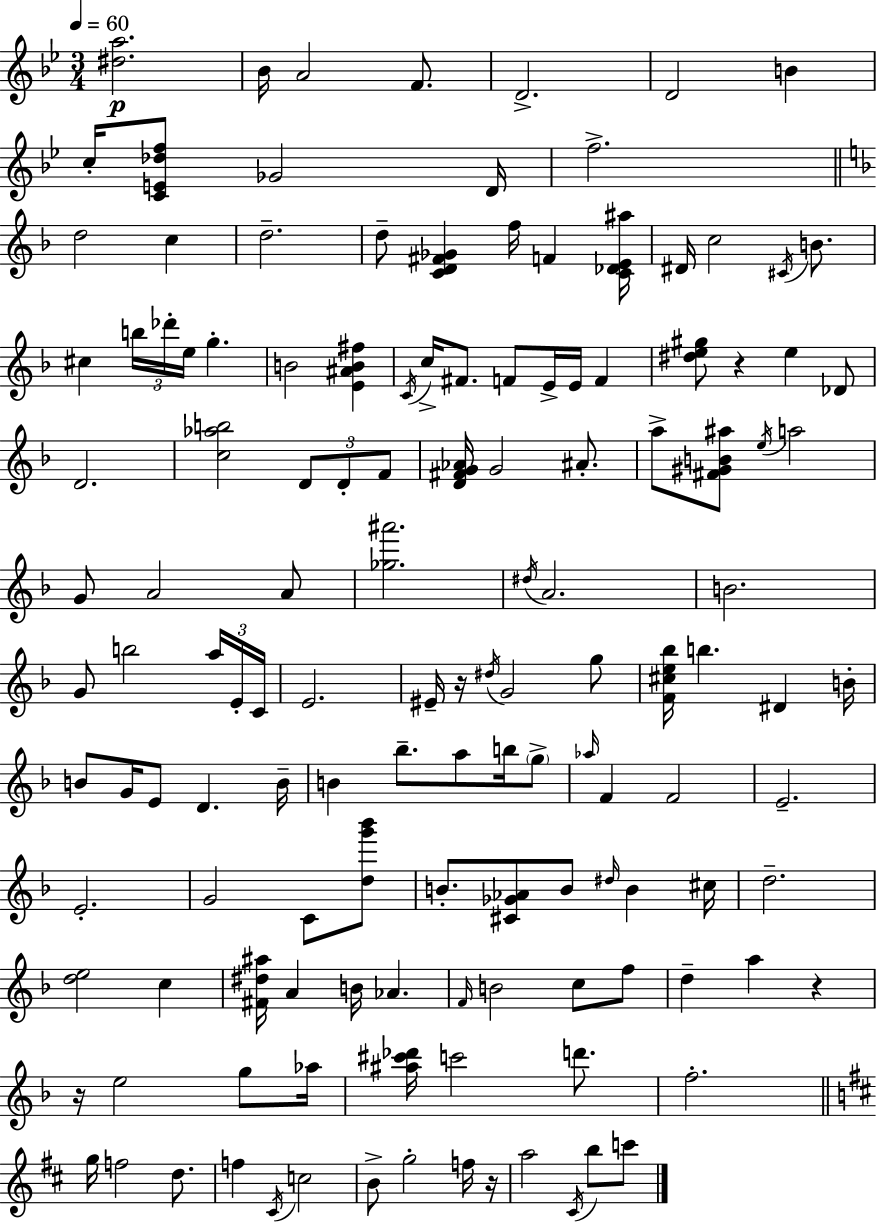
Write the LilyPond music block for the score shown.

{
  \clef treble
  \numericTimeSignature
  \time 3/4
  \key bes \major
  \tempo 4 = 60
  <dis'' a''>2.\p | bes'16 a'2 f'8. | d'2.-> | d'2 b'4 | \break c''16-. <c' e' des'' f''>8 ges'2 d'16 | f''2.-> | \bar "||" \break \key d \minor d''2 c''4 | d''2.-- | d''8-- <c' d' fis' ges'>4 f''16 f'4 <c' des' e' ais''>16 | dis'16 c''2 \acciaccatura { cis'16 } b'8. | \break cis''4 \tuplet 3/2 { b''16 des'''16-. e''16 } g''4.-. | b'2 <e' ais' b' fis''>4 | \acciaccatura { c'16 } c''16-> fis'8. f'8 e'16-> e'16 f'4 | <dis'' e'' gis''>8 r4 e''4 des'8 | \break d'2. | <c'' aes'' b''>2 \tuplet 3/2 { d'8 d'8-. f'8 } | <d' fis' g' aes'>16 g'2 ais'8.-. | a''8-> <fis' gis' b' ais''>8 \acciaccatura { e''16 } a''2 | \break g'8 a'2 a'8 | <ges'' ais'''>2. | \acciaccatura { dis''16 } a'2. | b'2. | \break g'8 b''2 \tuplet 3/2 { a''16 e'16-. c'16 } | e'2. | eis'16-- r16 \acciaccatura { dis''16 } g'2 g''8 | <f' cis'' e'' bes''>16 b''4. dis'4 b'16-. | \break b'8 g'16 e'8 d'4. b'16-- | b'4 bes''8.-- a''8 b''16 \parenthesize g''8-> | \grace { aes''16 } f'4 f'2 | e'2.-- | \break e'2.-. | g'2 c'8 <d'' g''' bes'''>8 | b'8.-. <cis' ges' aes'>8 b'8 \grace { dis''16 } b'4 cis''16 | d''2.-- | \break <d'' e''>2 c''4 | <fis' dis'' ais''>16 a'4 b'16 aes'4. | \grace { f'16 } b'2 c''8 f''8 | d''4-- a''4 r4 | \break r16 e''2 g''8 aes''16 | <ais'' cis''' des'''>16 c'''2 d'''8. | f''2.-. | \bar "||" \break \key d \major g''16 f''2 d''8. | f''4 \acciaccatura { cis'16 } c''2 | b'8-> g''2-. f''16 r16 | a''2 \acciaccatura { cis'16 } b''8 c'''8 | \break \bar "|."
}